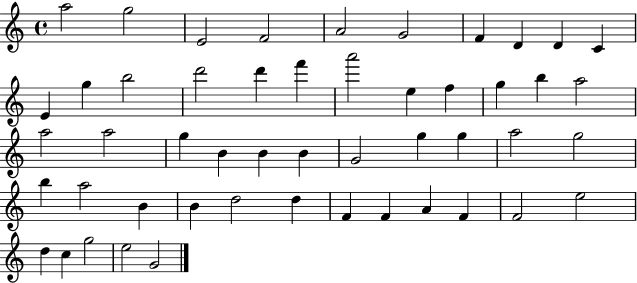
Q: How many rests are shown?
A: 0